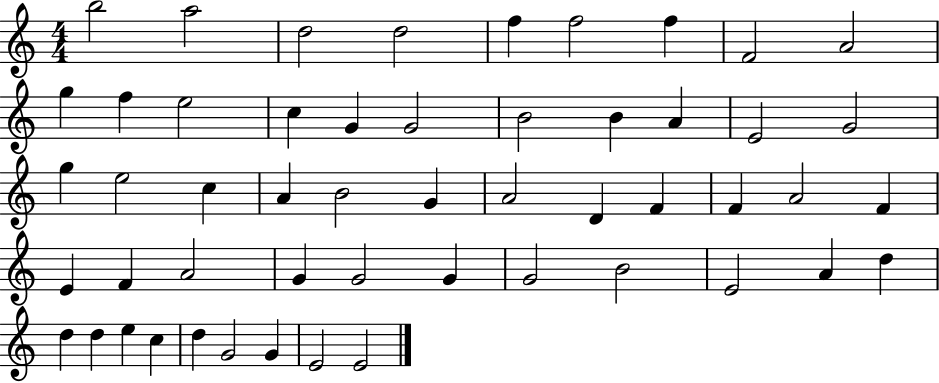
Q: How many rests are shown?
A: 0